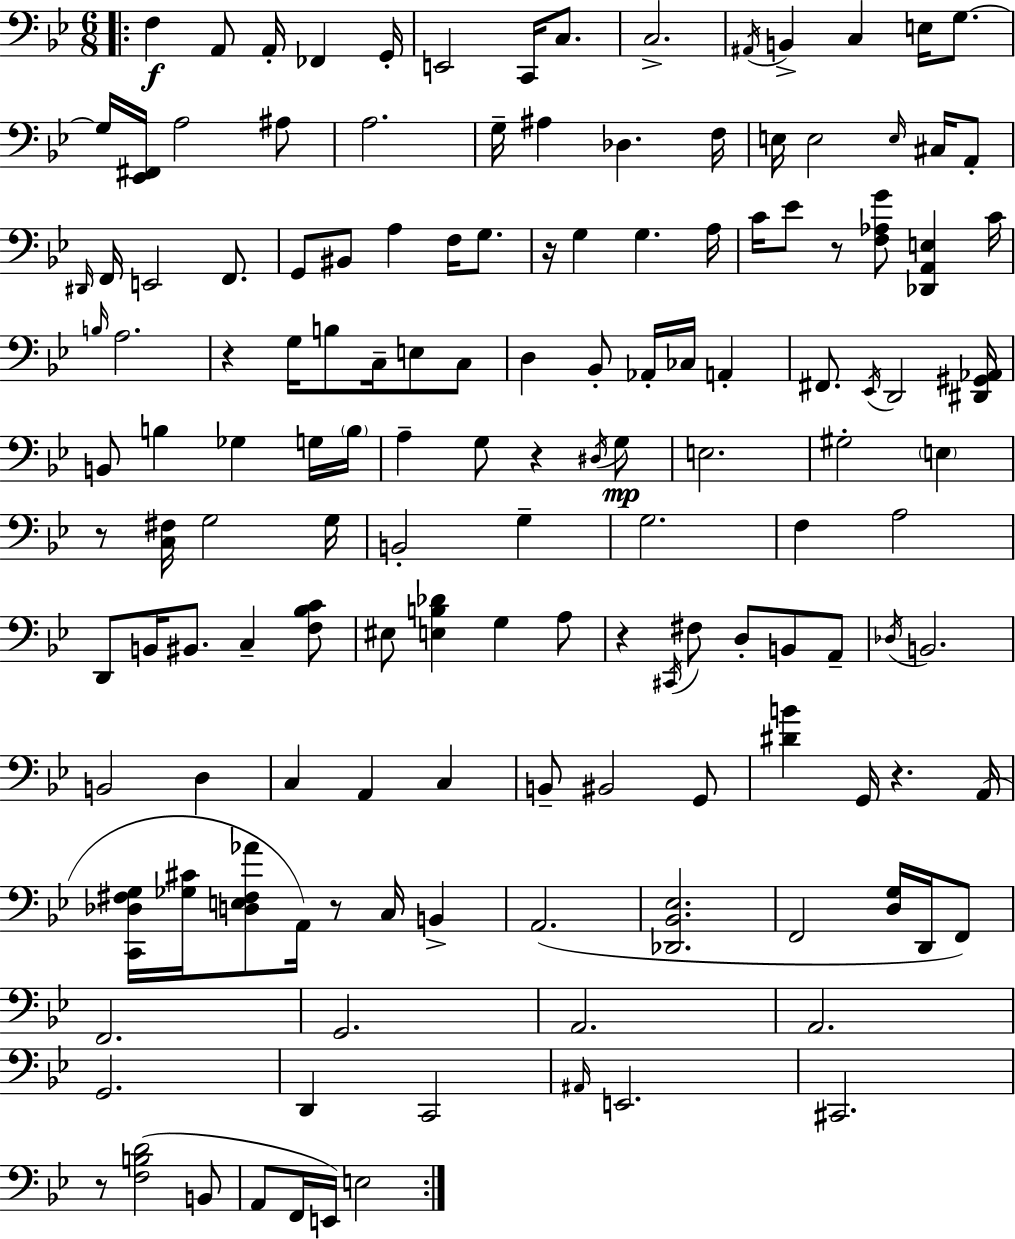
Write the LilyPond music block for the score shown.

{
  \clef bass
  \numericTimeSignature
  \time 6/8
  \key bes \major
  \repeat volta 2 { \bar ".|:" f4\f a,8 a,16-. fes,4 g,16-. | e,2 c,16 c8. | c2.-> | \acciaccatura { ais,16 } b,4-> c4 e16 g8.~ | \break g16 <ees, fis,>16 a2 ais8 | a2. | g16-- ais4 des4. f16 | e16 e2 \grace { e16 } cis16 a,8-. | \break \grace { dis,16 } f,16 e,2 f,8. | g,8 bis,8 a4 f16 g8. | r16 g4 g4. a16 | c'16 ees'8 r8 <f aes g'>8 <des, a, e>4 c'16 | \break \grace { b16 } a2. | r4 g16 b8 c16-- e8 c8 | d4 bes,8-. aes,16-. ces16 a,4-. | fis,8. \acciaccatura { ees,16 } d,2 <dis, gis, aes,>16 | \break b,8 b4 ges4 g16 \parenthesize b16 | a4-- g8 r4 \acciaccatura { dis16 }\mp g8 | e2. | gis2-. \parenthesize e4 | \break r8 <c fis>16 g2 g16 | b,2-. g4-- | g2. | f4 a2 | \break d,8 b,16 bis,8. c4-- <f bes c'>8 | eis8 <e b des'>4 g4 a8 | r4 \acciaccatura { cis,16 } fis8 d8-. b,8 a,8-- | \acciaccatura { des16 } b,2. | \break b,2 d4 | c4 a,4 c4 | b,8-- bis,2 g,8 | <dis' b'>4 g,16 r4. a,16( | \break <c, des fis g>16 <ges cis'>16 <d e fis aes'>8 a,16) r8 c16 b,4-> | a,2.( | <des, bes, ees>2. | f,2 <d g>16 d,16 f,8) | \break f,2. | g,2. | a,2. | a,2. | \break g,2. | d,4 c,2 | \grace { ais,16 } e,2. | cis,2. | \break r8 <f b d'>2( b,8 | a,8 f,16 e,16) e2 | }
}